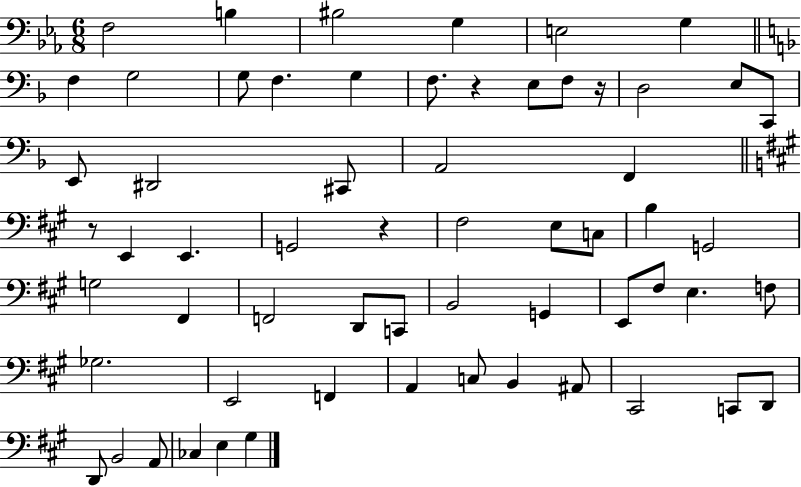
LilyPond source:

{
  \clef bass
  \numericTimeSignature
  \time 6/8
  \key ees \major
  f2 b4 | bis2 g4 | e2 g4 | \bar "||" \break \key f \major f4 g2 | g8 f4. g4 | f8. r4 e8 f8 r16 | d2 e8 c,8 | \break e,8 dis,2 cis,8 | a,2 f,4 | \bar "||" \break \key a \major r8 e,4 e,4. | g,2 r4 | fis2 e8 c8 | b4 g,2 | \break g2 fis,4 | f,2 d,8 c,8 | b,2 g,4 | e,8 fis8 e4. f8 | \break ges2. | e,2 f,4 | a,4 c8 b,4 ais,8 | cis,2 c,8 d,8 | \break d,8 b,2 a,8 | ces4 e4 gis4 | \bar "|."
}